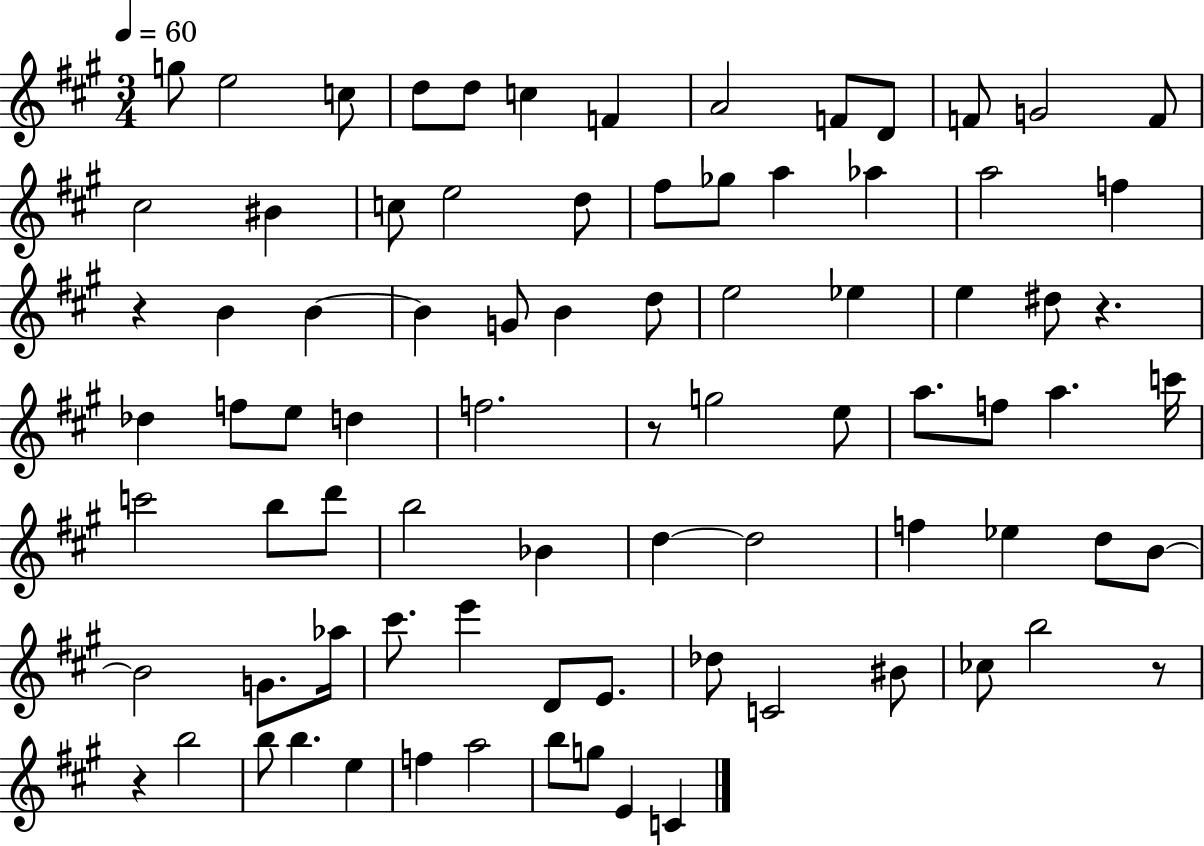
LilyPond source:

{
  \clef treble
  \numericTimeSignature
  \time 3/4
  \key a \major
  \tempo 4 = 60
  g''8 e''2 c''8 | d''8 d''8 c''4 f'4 | a'2 f'8 d'8 | f'8 g'2 f'8 | \break cis''2 bis'4 | c''8 e''2 d''8 | fis''8 ges''8 a''4 aes''4 | a''2 f''4 | \break r4 b'4 b'4~ | b'4 g'8 b'4 d''8 | e''2 ees''4 | e''4 dis''8 r4. | \break des''4 f''8 e''8 d''4 | f''2. | r8 g''2 e''8 | a''8. f''8 a''4. c'''16 | \break c'''2 b''8 d'''8 | b''2 bes'4 | d''4~ d''2 | f''4 ees''4 d''8 b'8~ | \break b'2 g'8. aes''16 | cis'''8. e'''4 d'8 e'8. | des''8 c'2 bis'8 | ces''8 b''2 r8 | \break r4 b''2 | b''8 b''4. e''4 | f''4 a''2 | b''8 g''8 e'4 c'4 | \break \bar "|."
}